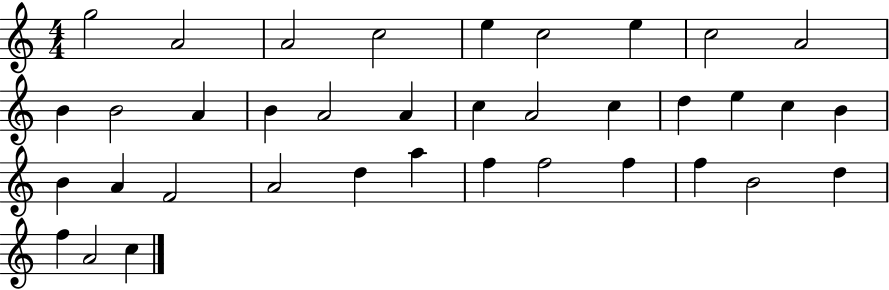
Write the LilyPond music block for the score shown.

{
  \clef treble
  \numericTimeSignature
  \time 4/4
  \key c \major
  g''2 a'2 | a'2 c''2 | e''4 c''2 e''4 | c''2 a'2 | \break b'4 b'2 a'4 | b'4 a'2 a'4 | c''4 a'2 c''4 | d''4 e''4 c''4 b'4 | \break b'4 a'4 f'2 | a'2 d''4 a''4 | f''4 f''2 f''4 | f''4 b'2 d''4 | \break f''4 a'2 c''4 | \bar "|."
}